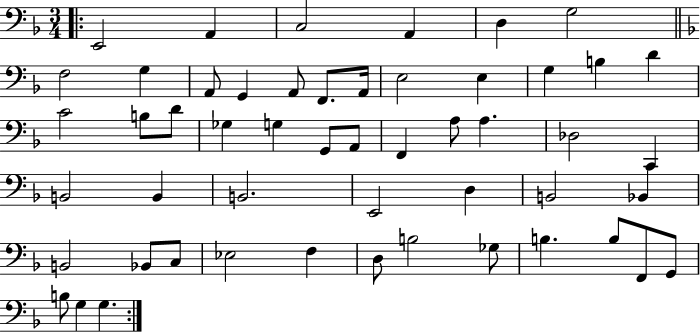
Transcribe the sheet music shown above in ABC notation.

X:1
T:
M:3/4
L:1/8
K:F clef=bass
|: E,,4 A,,2 | C,4 A,,2 | D,2 G,4 ||
K:Dm clef=bass
F,4 G,2 | A,, G,,2 A,, F,,3/2 A,,/2 | E,4 E,2 | G,2 =B,2 D2 |
C4 =B, D | _G,2 =G,2 =G,, A,, | F,,2 A, A,3 | _D,4 C,,2 |
=B,,4 =B,,2 | =B,,6 | E,,4 D,2 | =B,,4 _B,,2 |
=B,,4 _B,, C, | _E,4 F,2 | D, =B,4 _G, | =B,3 =B, F,, G,, |
=B, G,2 G,3 :|